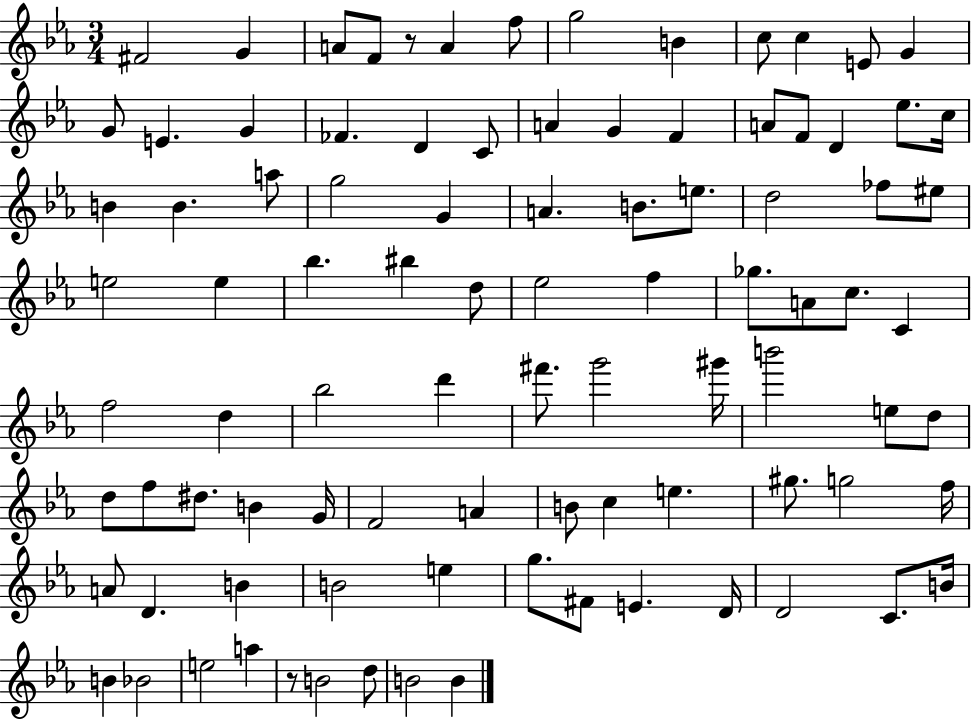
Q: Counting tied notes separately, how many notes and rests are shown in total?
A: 93